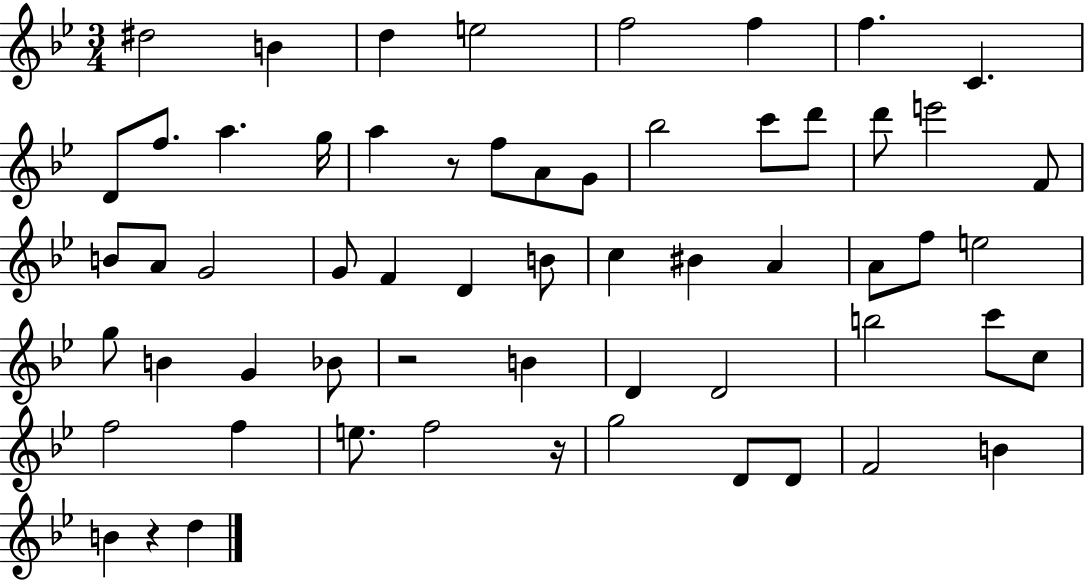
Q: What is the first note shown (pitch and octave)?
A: D#5